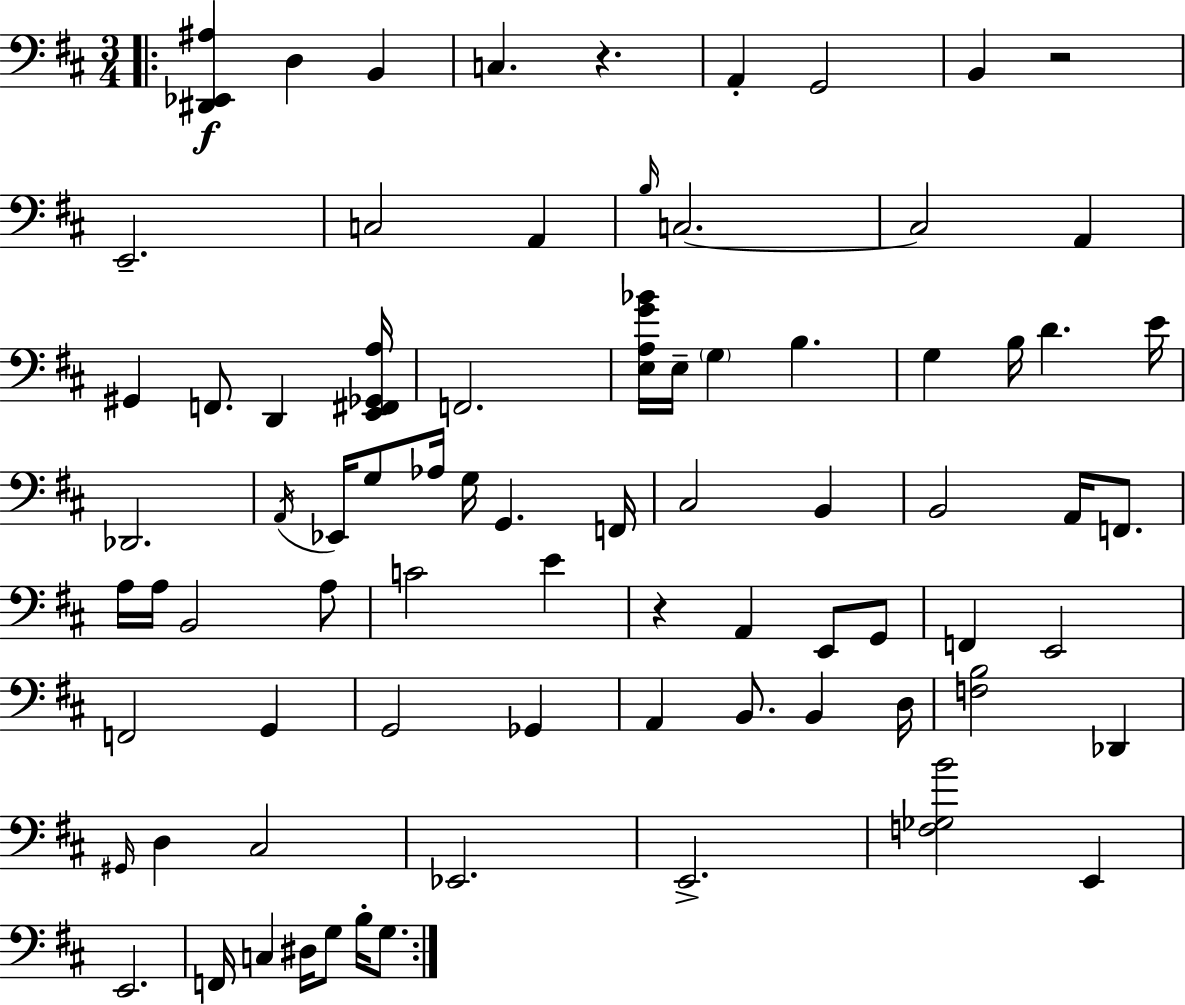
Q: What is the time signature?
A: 3/4